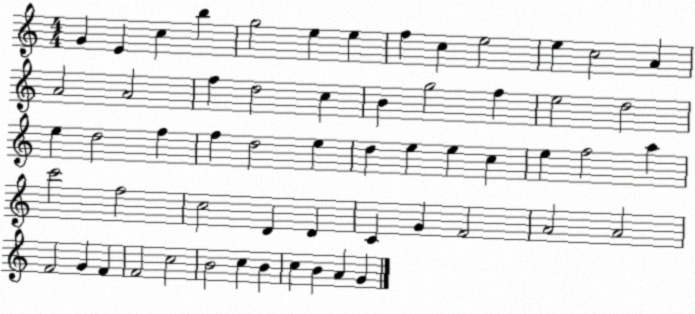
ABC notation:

X:1
T:
M:4/4
L:1/8
K:C
G2 E2 c2 b2 | g4 e2 e2 | f2 c2 e4 | e2 c4 A2 |
A4 A4 | f2 d4 c2 | B2 g4 f2 | e4 d4 |
e2 d4 f2 | f2 d4 e2 | d2 e2 e2 c2 | e2 f4 a2 |
c'4 f4 | c4 D2 D2 | C2 G2 F4 | A4 A4 |
F4 G2 F2 | F4 c4 | B4 c2 B2 | c2 B2 A2 G2 |]